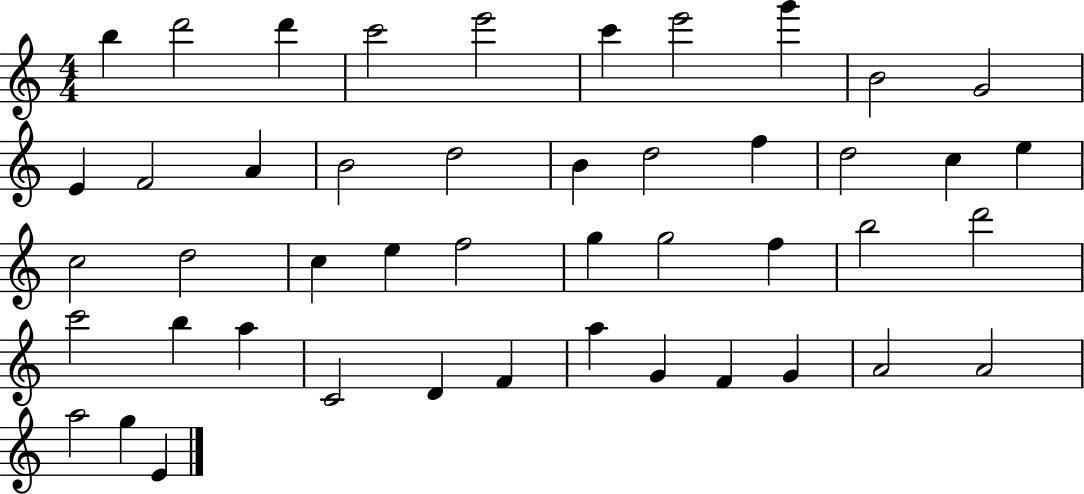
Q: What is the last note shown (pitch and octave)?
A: E4